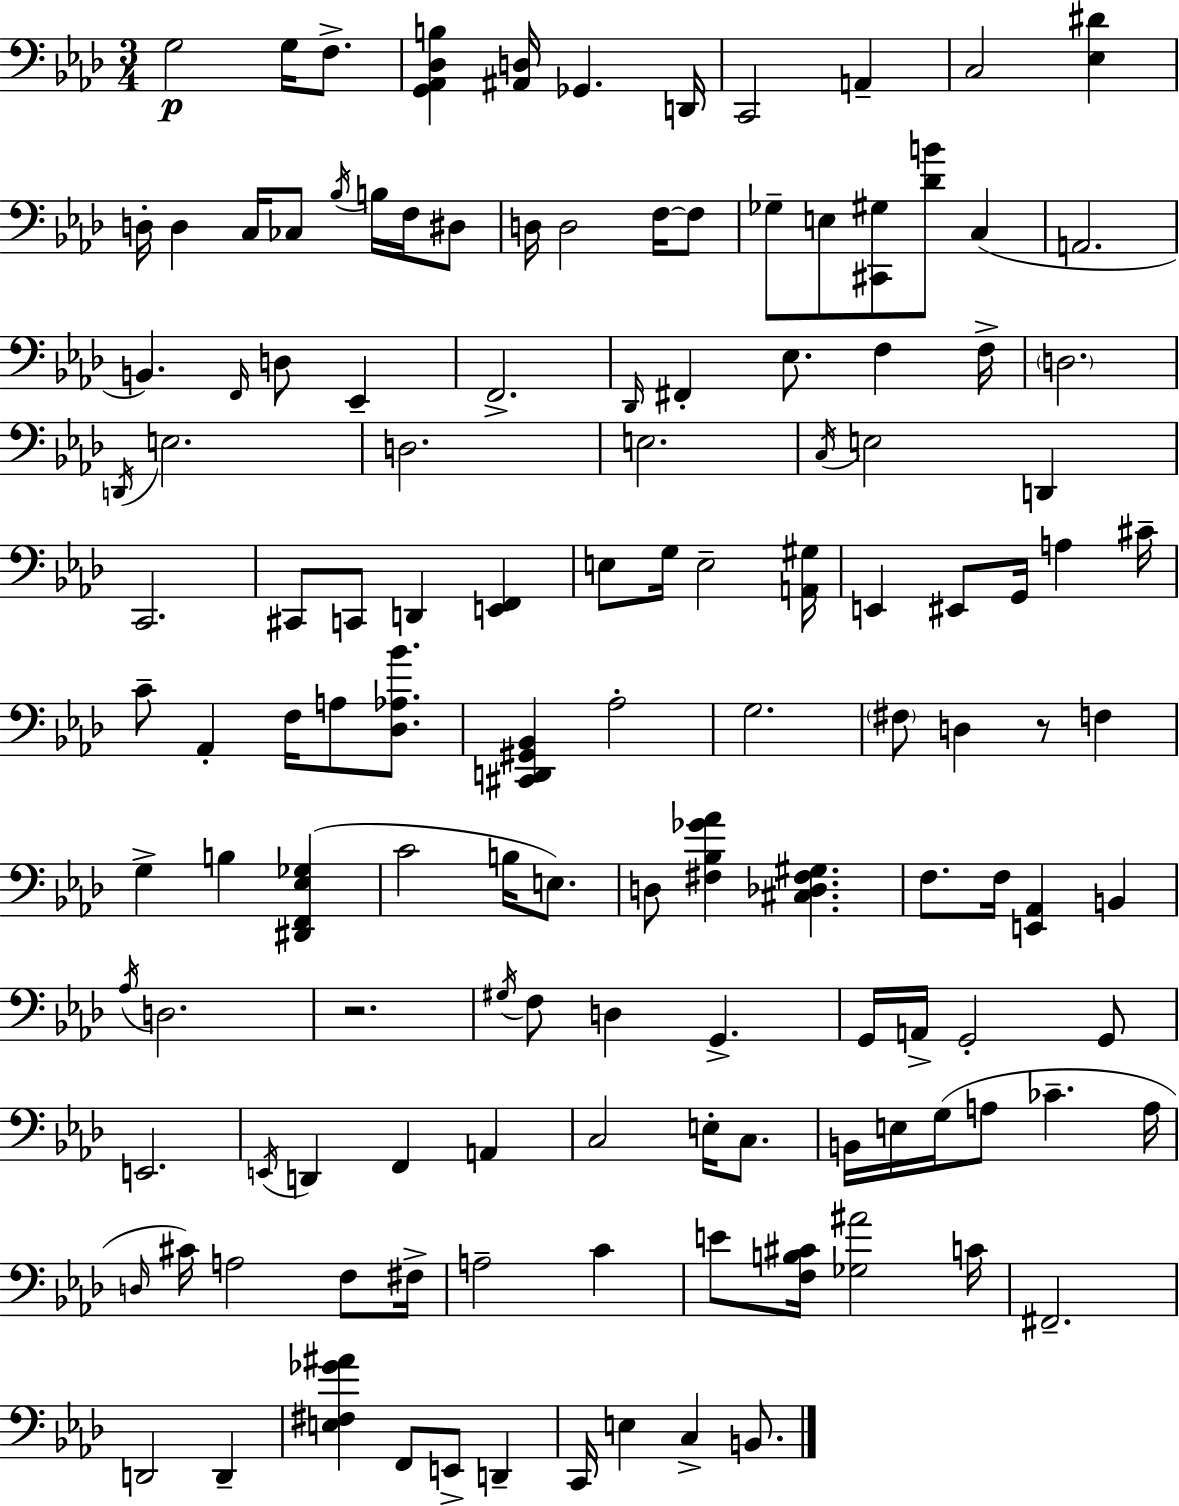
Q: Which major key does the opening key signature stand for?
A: Ab major